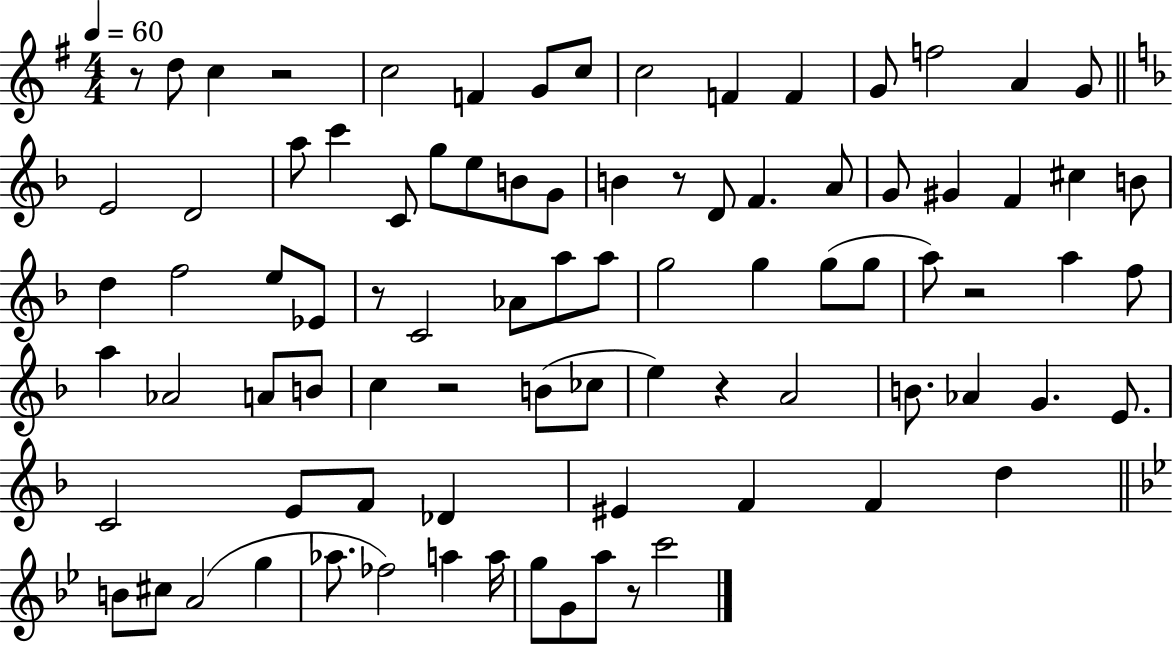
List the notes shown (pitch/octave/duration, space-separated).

R/e D5/e C5/q R/h C5/h F4/q G4/e C5/e C5/h F4/q F4/q G4/e F5/h A4/q G4/e E4/h D4/h A5/e C6/q C4/e G5/e E5/e B4/e G4/e B4/q R/e D4/e F4/q. A4/e G4/e G#4/q F4/q C#5/q B4/e D5/q F5/h E5/e Eb4/e R/e C4/h Ab4/e A5/e A5/e G5/h G5/q G5/e G5/e A5/e R/h A5/q F5/e A5/q Ab4/h A4/e B4/e C5/q R/h B4/e Cb5/e E5/q R/q A4/h B4/e. Ab4/q G4/q. E4/e. C4/h E4/e F4/e Db4/q E#4/q F4/q F4/q D5/q B4/e C#5/e A4/h G5/q Ab5/e. Fb5/h A5/q A5/s G5/e G4/e A5/e R/e C6/h